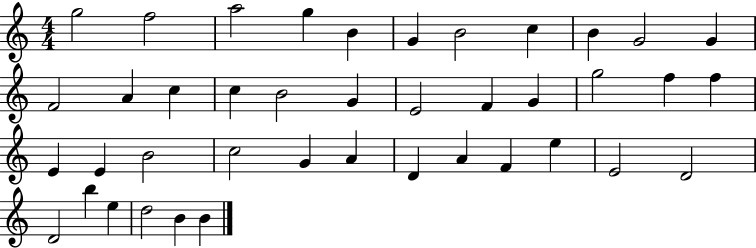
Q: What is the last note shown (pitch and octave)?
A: B4